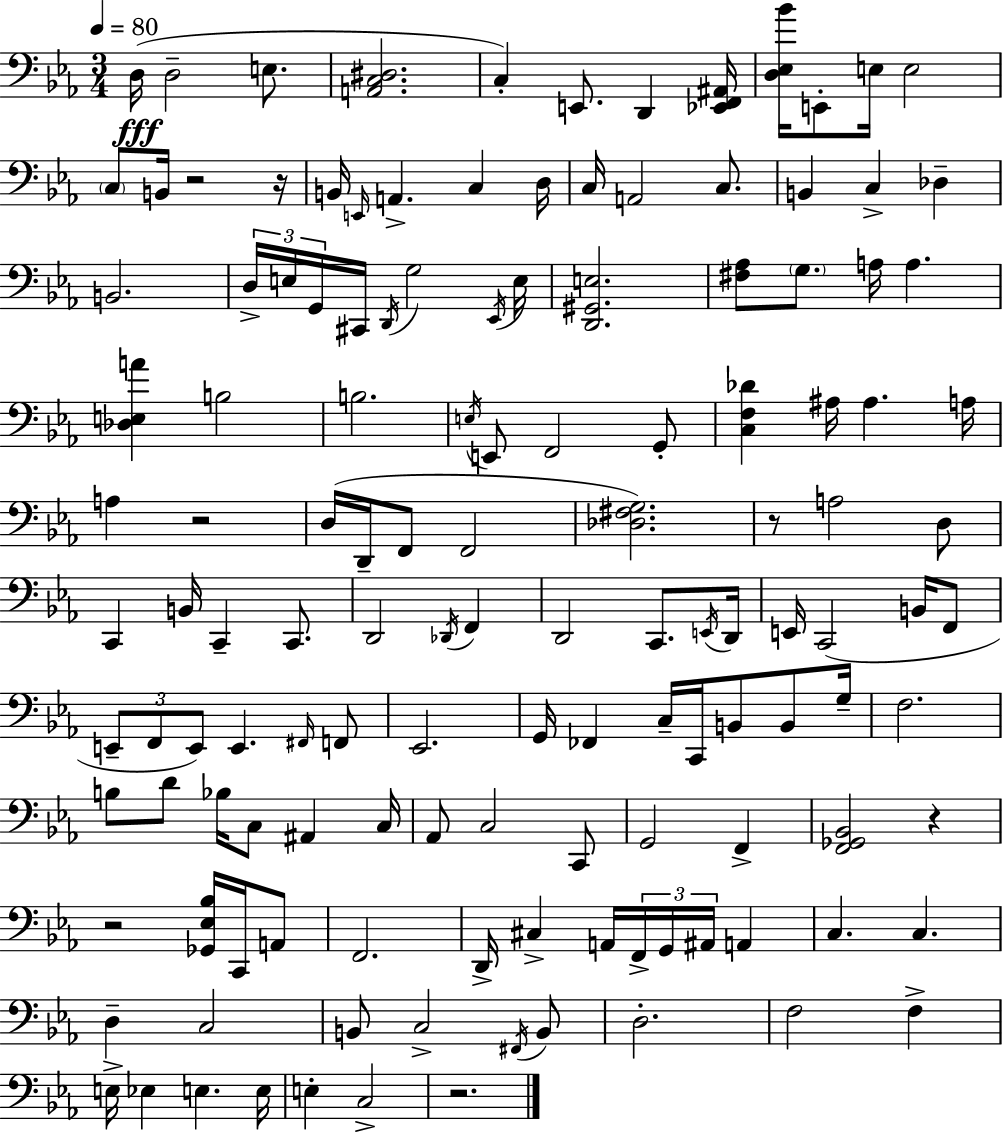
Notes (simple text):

D3/s D3/h E3/e. [A2,C3,D#3]/h. C3/q E2/e. D2/q [Eb2,F2,A#2]/s [D3,Eb3,Bb4]/s E2/e E3/s E3/h C3/e B2/s R/h R/s B2/s {E2/s} A2/q. C3/q D3/s C3/s A2/h C3/e. B2/q C3/q Db3/q B2/h. 3(D3/s E3/s G2/s) C#2/s {D2/s} G3/h {Eb2/s} E3/s [D2,G#2,E3]/h. [F#3,Ab3]/e G3/e. A3/s A3/q. [Db3,E3,A4]/q B3/h B3/h. {E3/s} E2/e F2/h G2/e [C3,F3,Db4]/q A#3/s A#3/q. A3/s A3/q R/h D3/s D2/s F2/e F2/h [Db3,F#3,G3]/h. R/e A3/h D3/e C2/q B2/s C2/q C2/e. D2/h {Db2/s} F2/q D2/h C2/e. {E2/s} D2/s E2/s C2/h B2/s F2/e 3(E2/e F2/e E2/e) E2/q. {F#2/s} F2/e Eb2/h. G2/s Fb2/q C3/s C2/s B2/e B2/e G3/s F3/h. B3/e D4/e Bb3/s C3/e A#2/q C3/s Ab2/e C3/h C2/e G2/h F2/q [F2,Gb2,Bb2]/h R/q R/h [Gb2,Eb3,Bb3]/s C2/s A2/e F2/h. D2/s C#3/q A2/s 3(F2/s G2/s A#2/s) A2/q C3/q. C3/q. D3/q C3/h B2/e C3/h {F#2/s} B2/e D3/h. F3/h F3/q E3/s Eb3/q E3/q. E3/s E3/q C3/h R/h.